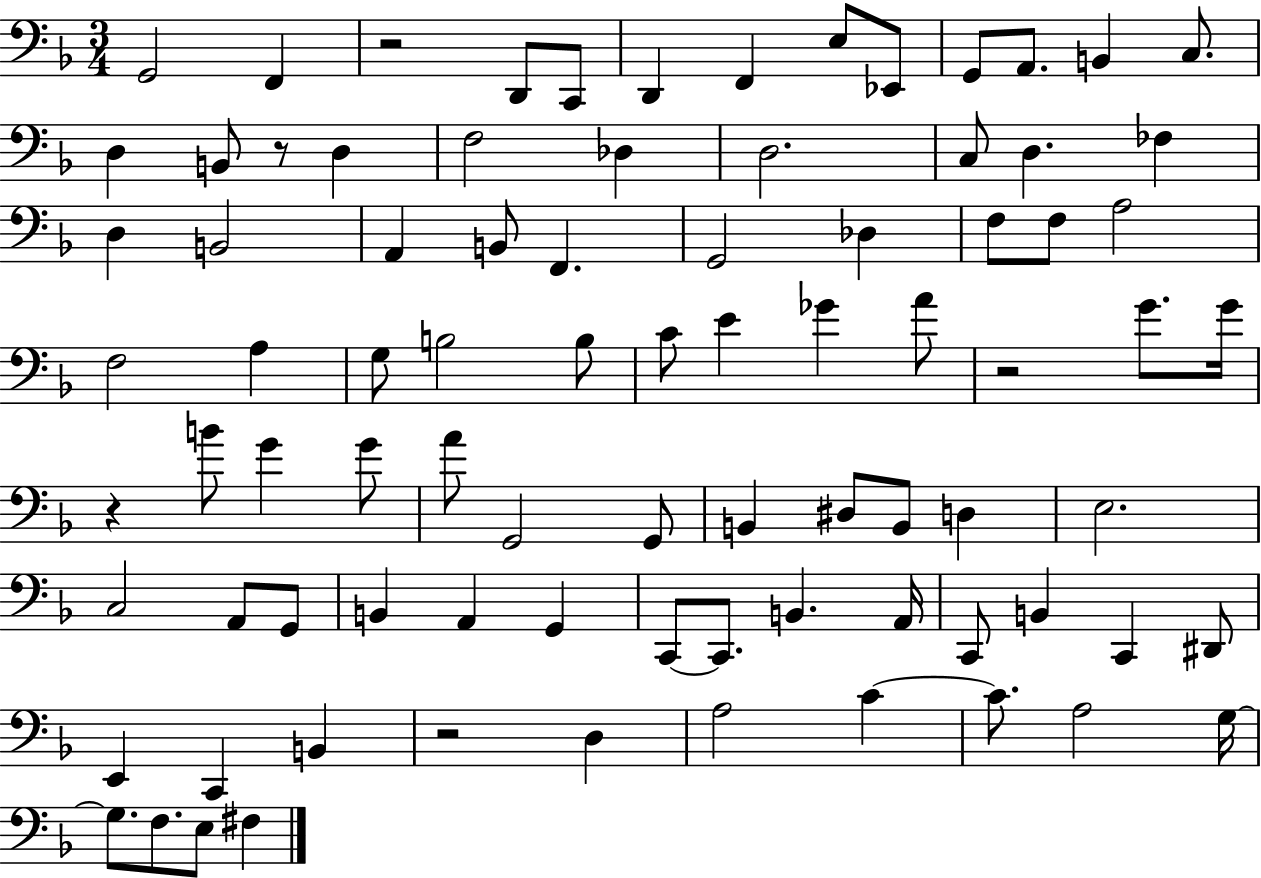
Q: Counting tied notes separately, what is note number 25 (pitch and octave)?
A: B2